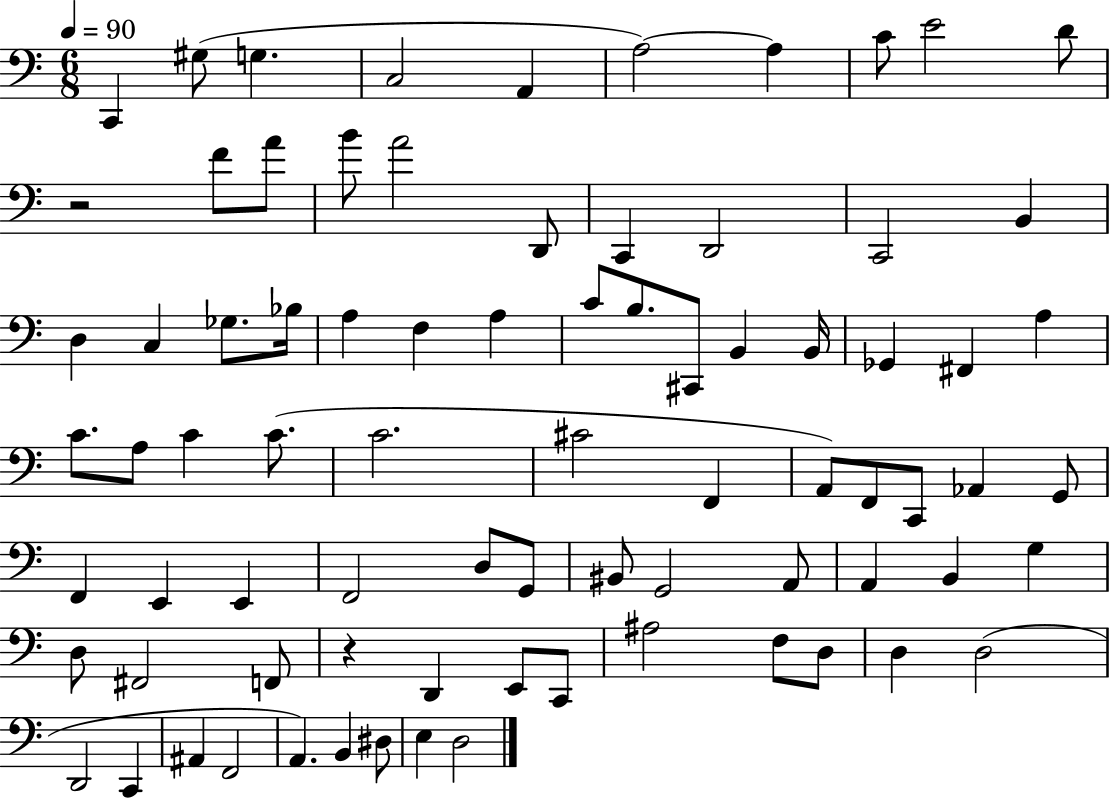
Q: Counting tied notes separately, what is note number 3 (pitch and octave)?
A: G3